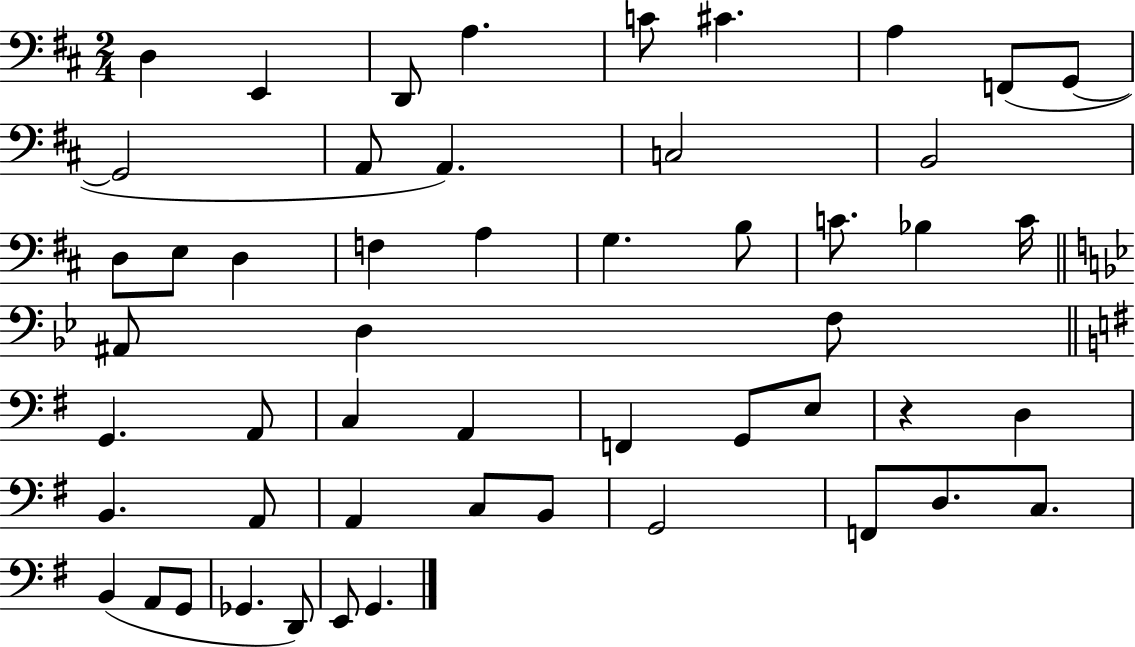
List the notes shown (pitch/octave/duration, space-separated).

D3/q E2/q D2/e A3/q. C4/e C#4/q. A3/q F2/e G2/e G2/h A2/e A2/q. C3/h B2/h D3/e E3/e D3/q F3/q A3/q G3/q. B3/e C4/e. Bb3/q C4/s A#2/e D3/q F3/e G2/q. A2/e C3/q A2/q F2/q G2/e E3/e R/q D3/q B2/q. A2/e A2/q C3/e B2/e G2/h F2/e D3/e. C3/e. B2/q A2/e G2/e Gb2/q. D2/e E2/e G2/q.